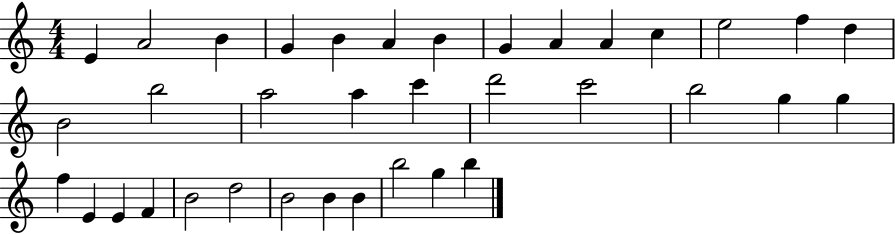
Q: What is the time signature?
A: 4/4